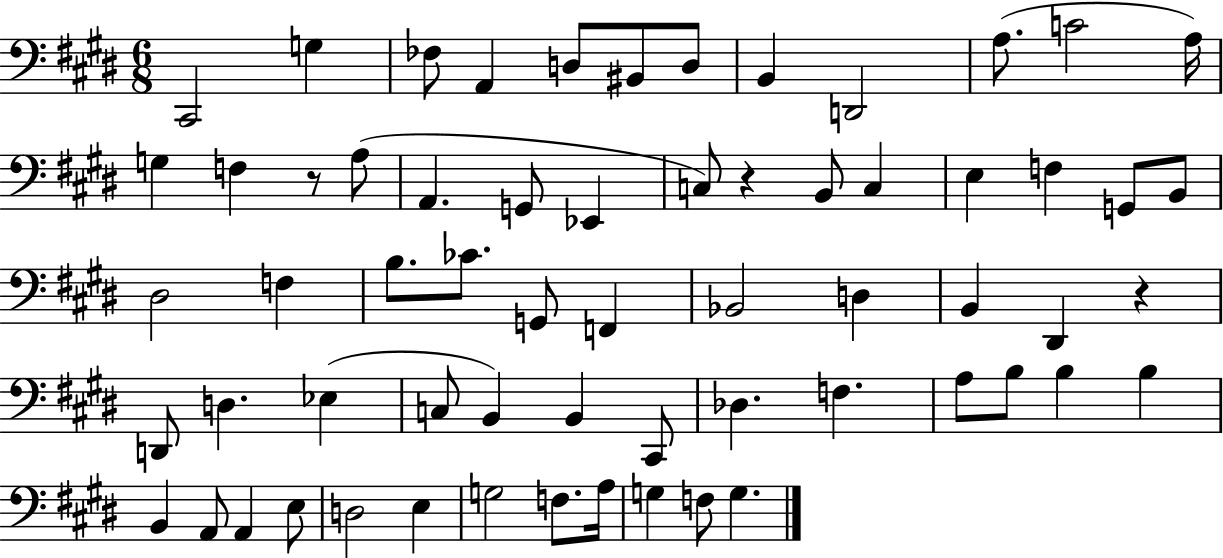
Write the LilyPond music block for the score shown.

{
  \clef bass
  \numericTimeSignature
  \time 6/8
  \key e \major
  cis,2 g4 | fes8 a,4 d8 bis,8 d8 | b,4 d,2 | a8.( c'2 a16) | \break g4 f4 r8 a8( | a,4. g,8 ees,4 | c8) r4 b,8 c4 | e4 f4 g,8 b,8 | \break dis2 f4 | b8. ces'8. g,8 f,4 | bes,2 d4 | b,4 dis,4 r4 | \break d,8 d4. ees4( | c8 b,4) b,4 cis,8 | des4. f4. | a8 b8 b4 b4 | \break b,4 a,8 a,4 e8 | d2 e4 | g2 f8. a16 | g4 f8 g4. | \break \bar "|."
}